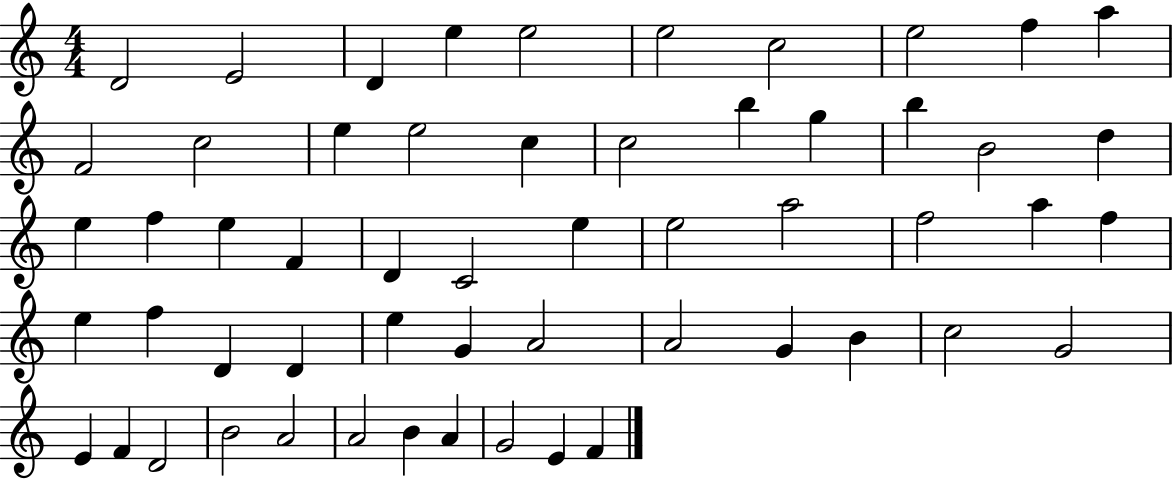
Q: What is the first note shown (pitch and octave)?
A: D4